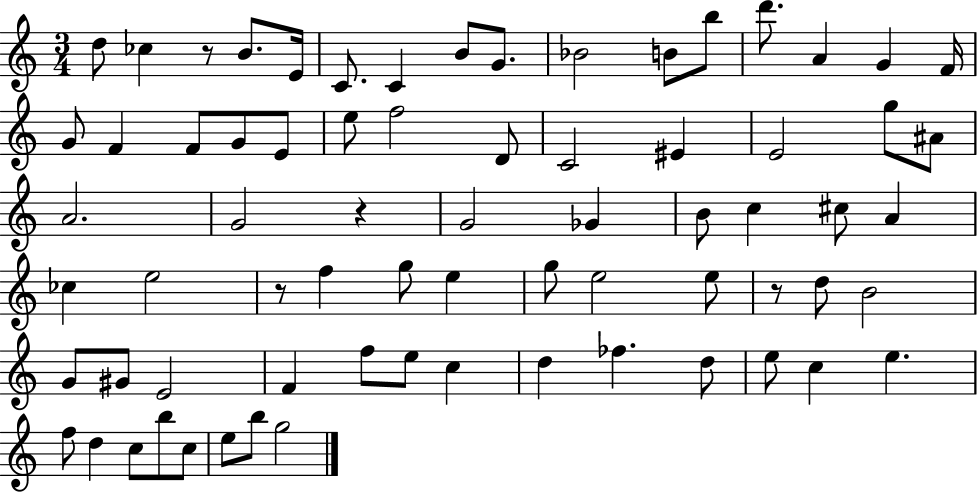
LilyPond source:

{
  \clef treble
  \numericTimeSignature
  \time 3/4
  \key c \major
  d''8 ces''4 r8 b'8. e'16 | c'8. c'4 b'8 g'8. | bes'2 b'8 b''8 | d'''8. a'4 g'4 f'16 | \break g'8 f'4 f'8 g'8 e'8 | e''8 f''2 d'8 | c'2 eis'4 | e'2 g''8 ais'8 | \break a'2. | g'2 r4 | g'2 ges'4 | b'8 c''4 cis''8 a'4 | \break ces''4 e''2 | r8 f''4 g''8 e''4 | g''8 e''2 e''8 | r8 d''8 b'2 | \break g'8 gis'8 e'2 | f'4 f''8 e''8 c''4 | d''4 fes''4. d''8 | e''8 c''4 e''4. | \break f''8 d''4 c''8 b''8 c''8 | e''8 b''8 g''2 | \bar "|."
}